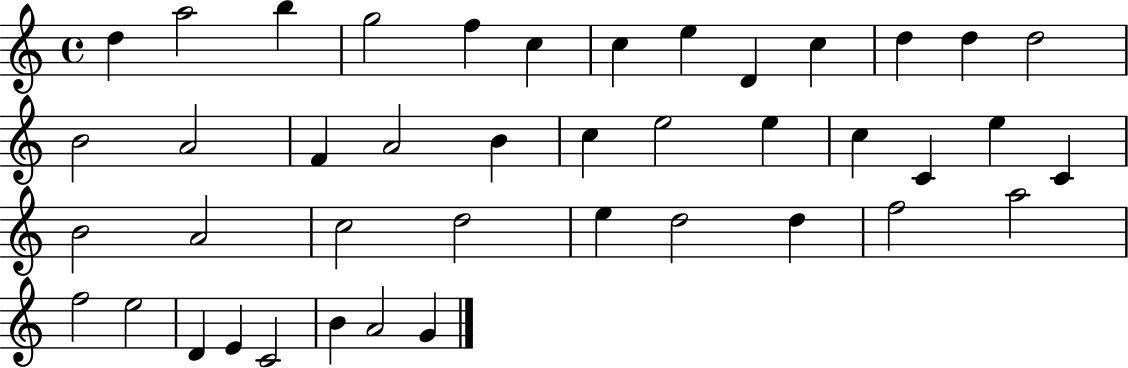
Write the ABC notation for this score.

X:1
T:
M:C
L:1/8
K:C
d2 a4 b2 | g4 f2 c2 | c2 e2 D2 c2 | d2 d2 d4 |
B4 A4 | F2 A4 B2 | c2 e4 e2 | c2 C2 e2 C2 |
B4 A4 | c4 d4 | e2 d4 d2 | f4 a4 |
f4 e4 | D2 E2 C4 | B2 A4 G2 |]